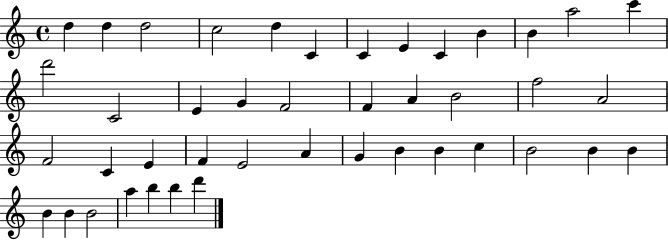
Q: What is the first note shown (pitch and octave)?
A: D5